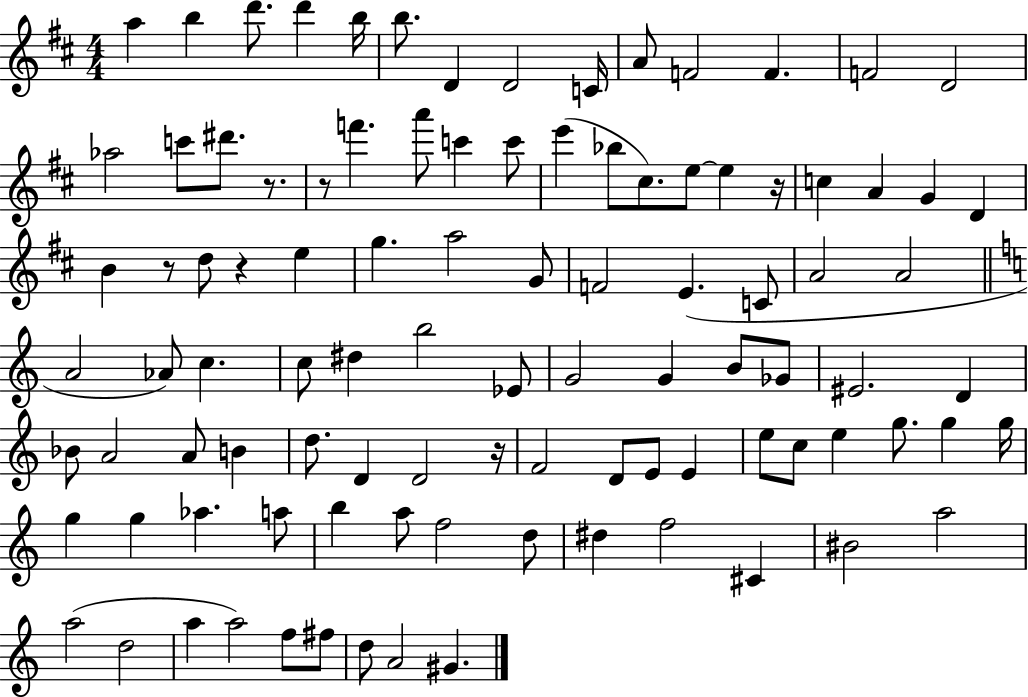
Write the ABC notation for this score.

X:1
T:
M:4/4
L:1/8
K:D
a2 b2 d'3/2 d'2 b/2 | b3/2 D2 D4 =C/2 | A =F4 =F3 | =F4 D4 |
_a4 =c' ^d'3/2 z3/2 | z =f'3 a' =c'2 =c' | (e'2 _b c3/2) e- e2 z/2 | =c2 A2 G2 D2 |
B2 z d z2 e2 | g3 a4 G | =F4 (E3 =C | A4 A4 ||
K:C
A4 _A) c3 | c ^d2 b4 _E | G4 G2 B _G | ^E6 D2 |
_B A4 A =B2 | d3/2 D2 D4 z/2 | F4 D E E2 | e c e2 g3/2 g2 g/2 |
g2 g2 _a3 =a | b2 a f4 d | ^d2 f4 ^C2 | ^B4 a4 |
(a4 d4 | a2 a4) f ^f | d A4 ^G3 |]